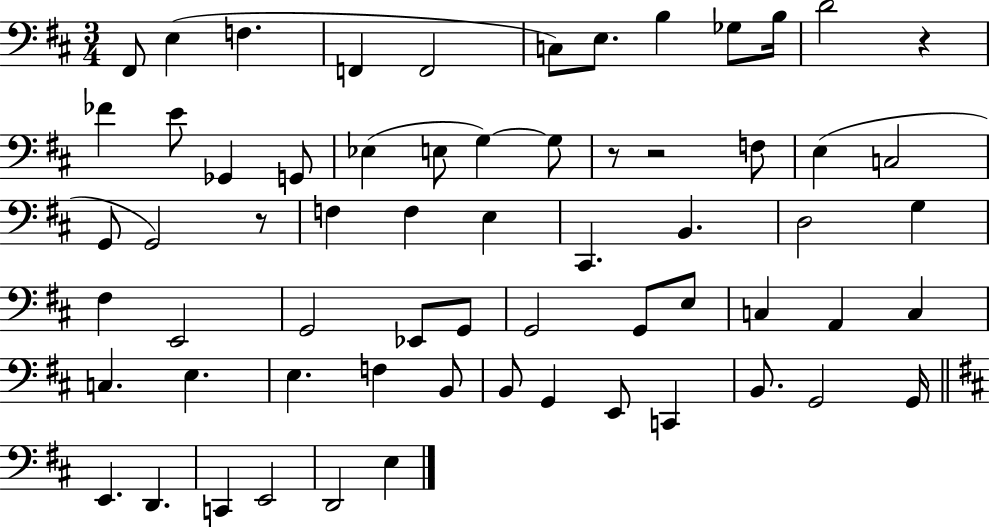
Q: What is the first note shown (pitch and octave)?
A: F#2